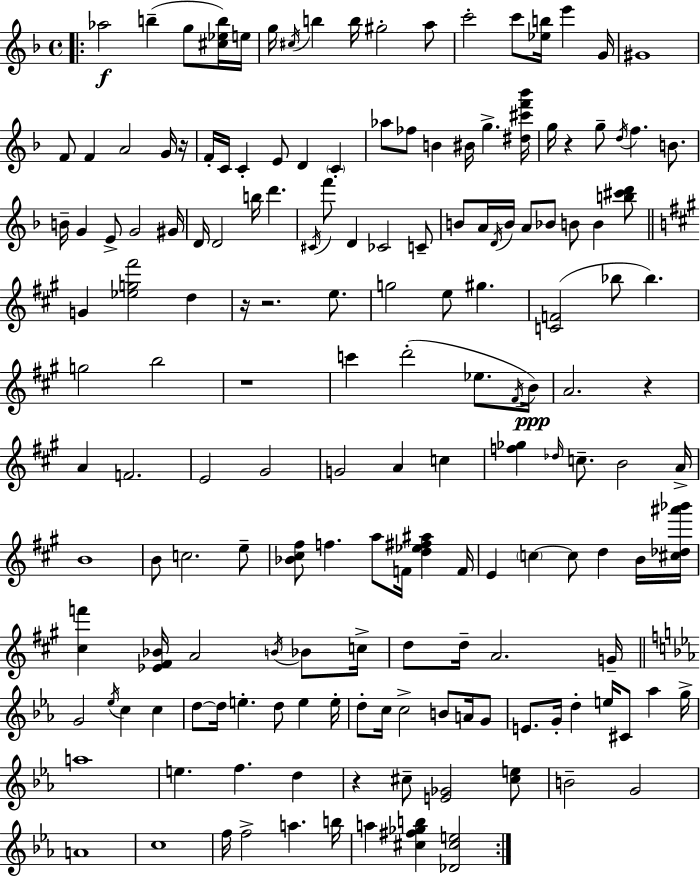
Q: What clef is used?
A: treble